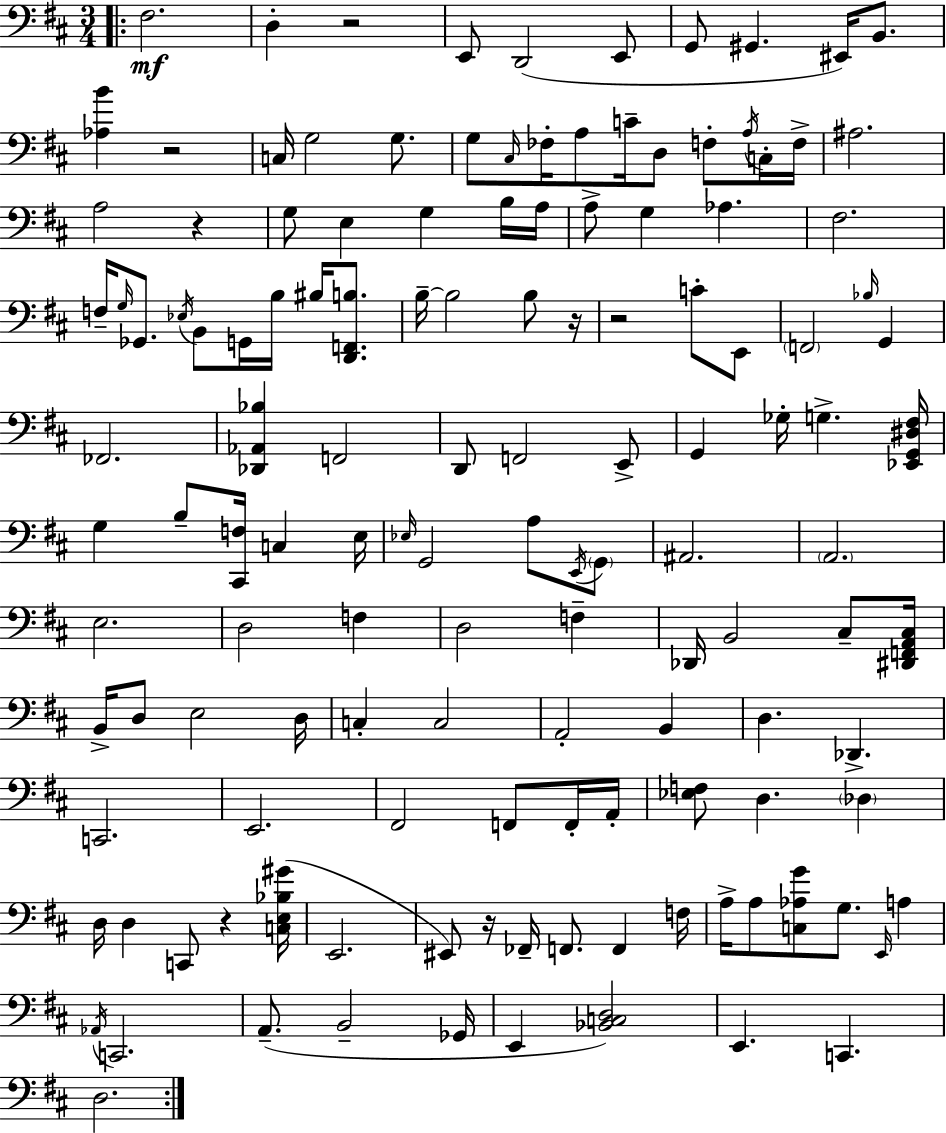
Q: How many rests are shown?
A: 7